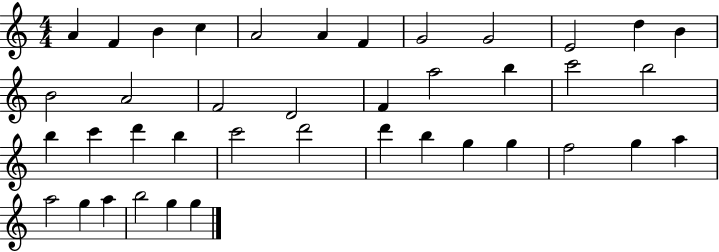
{
  \clef treble
  \numericTimeSignature
  \time 4/4
  \key c \major
  a'4 f'4 b'4 c''4 | a'2 a'4 f'4 | g'2 g'2 | e'2 d''4 b'4 | \break b'2 a'2 | f'2 d'2 | f'4 a''2 b''4 | c'''2 b''2 | \break b''4 c'''4 d'''4 b''4 | c'''2 d'''2 | d'''4 b''4 g''4 g''4 | f''2 g''4 a''4 | \break a''2 g''4 a''4 | b''2 g''4 g''4 | \bar "|."
}